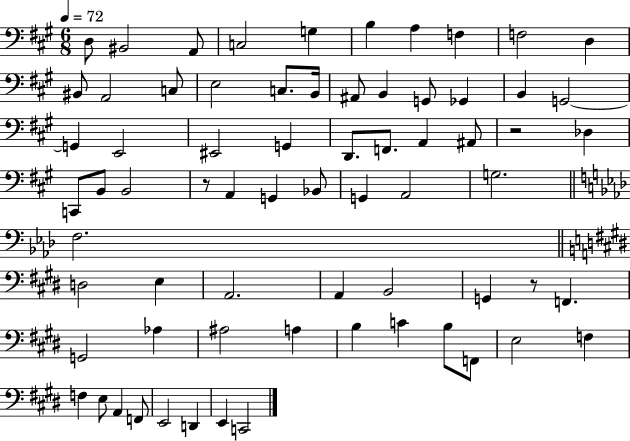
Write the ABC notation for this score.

X:1
T:
M:6/8
L:1/8
Q:1/4=72
K:A clef=bass
D, ^B,,4 A,, | =C,4 =G,2 | B,2 A,2 =F,2 | =F,4 D,2 |
^B,, A,,4 =C, | E,4 =C,3/2 B,,/2 | ^A,, B,,2 =G,, _G,,2 | B,,2 =G,,4- |
=G,,2 E,,4 | ^E,,4 =G,,2 | D,,3/2 =F,,3/2 A,,2 ^A,, | z4 _D,2 |
=C,, B,, B,,4 | z A,,2 =G,,2 _B,, | =G,,2 A,,4 | =G,6 ||
K:Fm clef=bass
F,6 ||
K:E clef=bass
=D,4 E,2 | A,,6 | A,,2 B,,4 | =G,,2 z =F,,3 |
=G,,4 _A,2 | ^A,4 =A,2 | B,2 =C2 B, =F,, | E,4 =F,2 |
=F,2 E, A,,2 =F,, | E,,4 =D,,2 | E,,2 =C,,4 |]